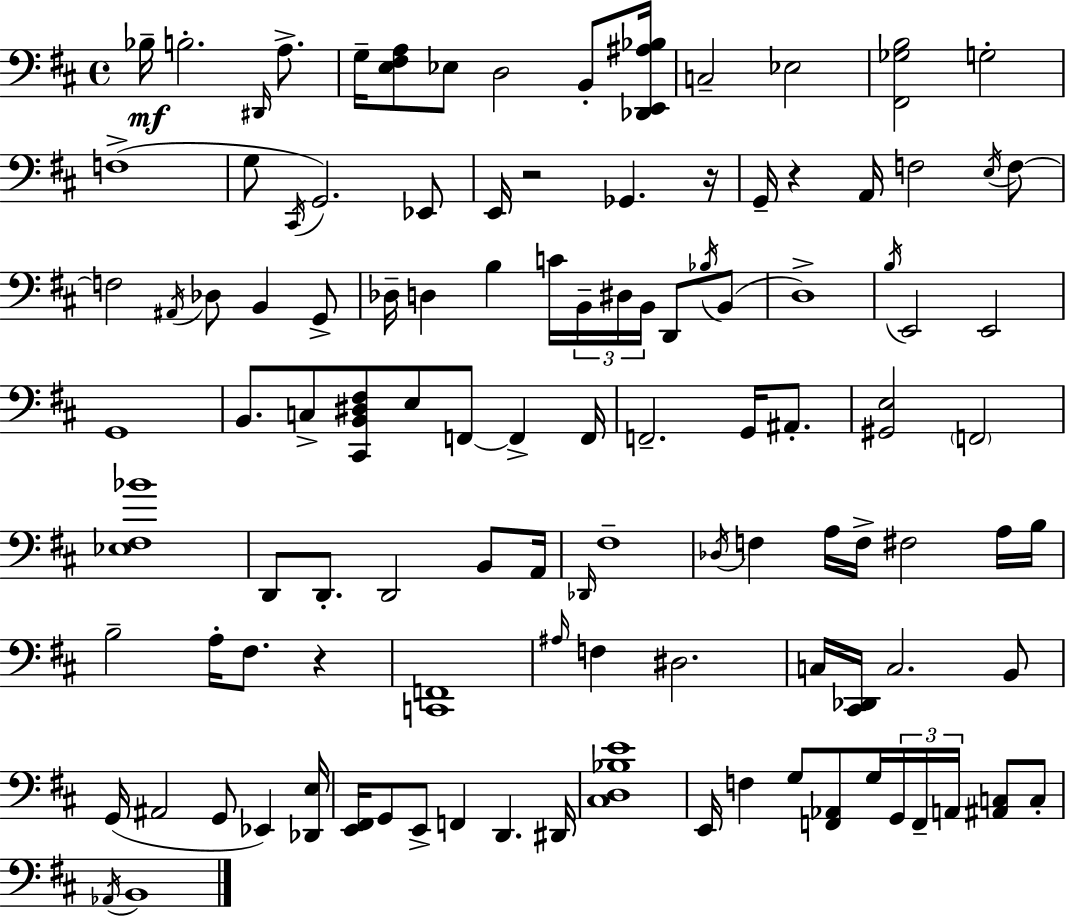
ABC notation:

X:1
T:
M:C
L:1/8
K:D clef=bass
!mf!!tenuto!_B,/2 .=B,6 {^D,,/2} !accent!A,3/2 | !tenuto!G,/2 [E,F,A,] _E, D,4 .B,, [_D,,=E,,^A,_B,]/2 | !tenuto!=C,4 _E,4 | [F,,_G,B,]4 .=G,4 |
(!accent!=F,8 | G, {/C,,/2} G,,6) _E,, | E,,/2 z4 _G,,3 z/2 | !tenuto!G,,/2 z2 A,,/2 =F,4 {/E,/2} =F,- |
=F,4 {/^A,,/2} _D, B,,2 !accent!G,, | !tenuto!_D,/2 =D,2 B,2 =C/2 (3!tenuto!B,,/2 ^D,/2 B,,/2 =D,, {/_B,/2} (=B,, | !accent!D,8) | {/B,/2} E,,4 E,,4 |
G,,8 | B,,3/2 !accent!=C, [^C,,B,,^D,F,] E, =F,,- !accent!=F,,2 =F,,/2 | !tenuto!=F,,6 G,,/2 .^A,,3/2 | [^G,,E,]4 =F,,4 |
[_E,F,_B]8 | D,, .D,,3/2 D,,4 B,, A,,/2 | {_D,,/2} !tenuto!F,8 | {/_D,/2} =F,2 A,/2 !accent!=F,/2 ^F,4 A,/2 B,/2 |
!tenuto!B,4 .A,/2 F,3/2 z2 | [=C,,=F,,]8 | {^A,/2} =F,2 ^D,6 | =C,/2 [^C,,_D,,]/2 =C,6 B,, |
(G,,/2 ^A,,4 G,, _E,,2) [_D,,=E,]/2 | [E,,F,,]/2 G,, !accent!E,, =F,,2 D,,3 ^D,,/2 | [C,D,_B,E]8 | E,,/2 =F,2 G, [=F,,_A,,] G,/2 (3G,,/2 !tenuto!=F,,/2 =A,,/2 [^A,,=C,] .=C, |
{/_A,,/2} B,,8 |]